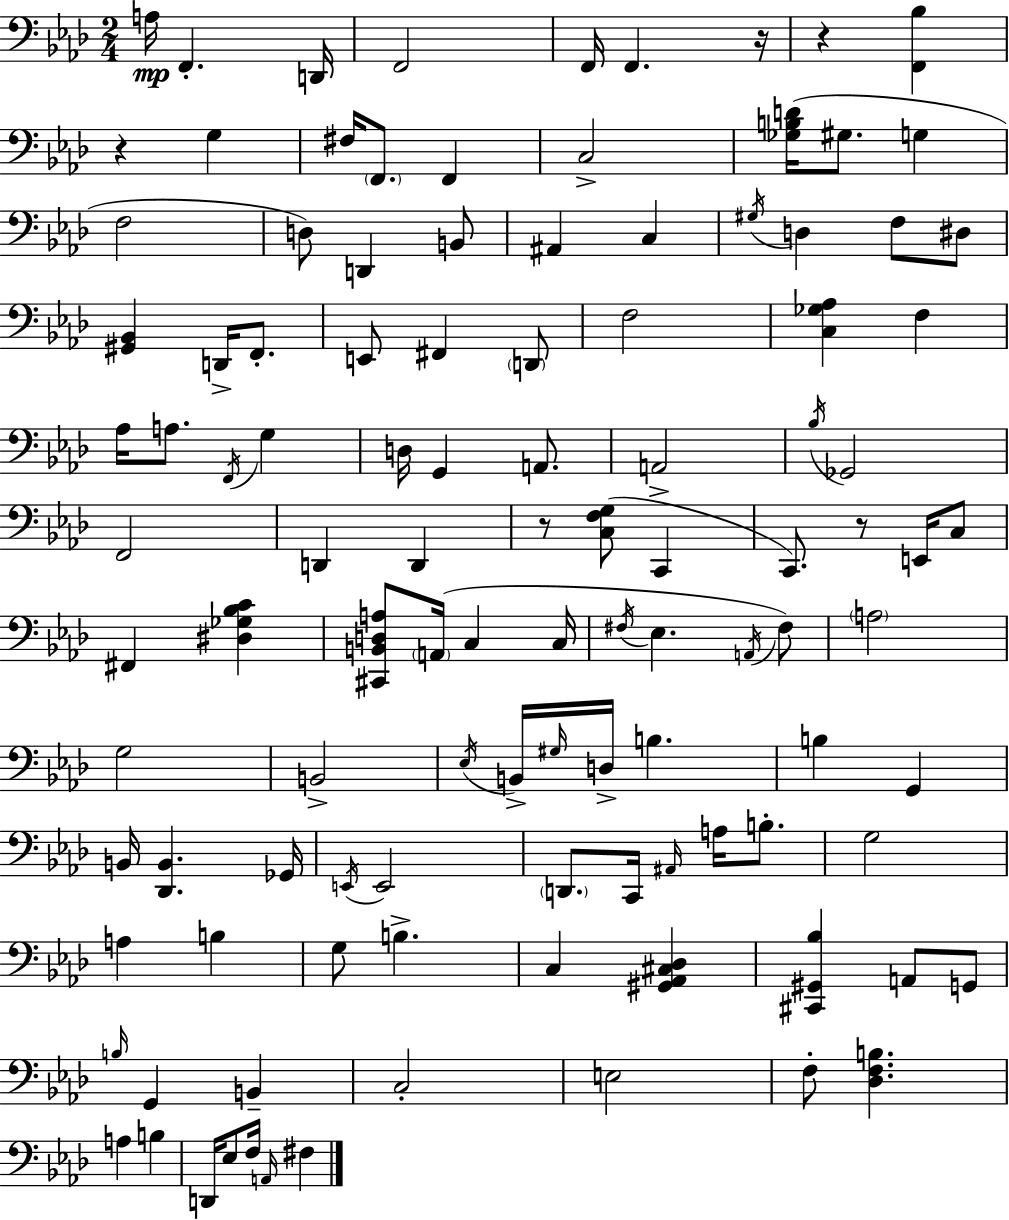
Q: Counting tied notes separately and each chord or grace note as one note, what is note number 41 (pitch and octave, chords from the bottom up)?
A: A2